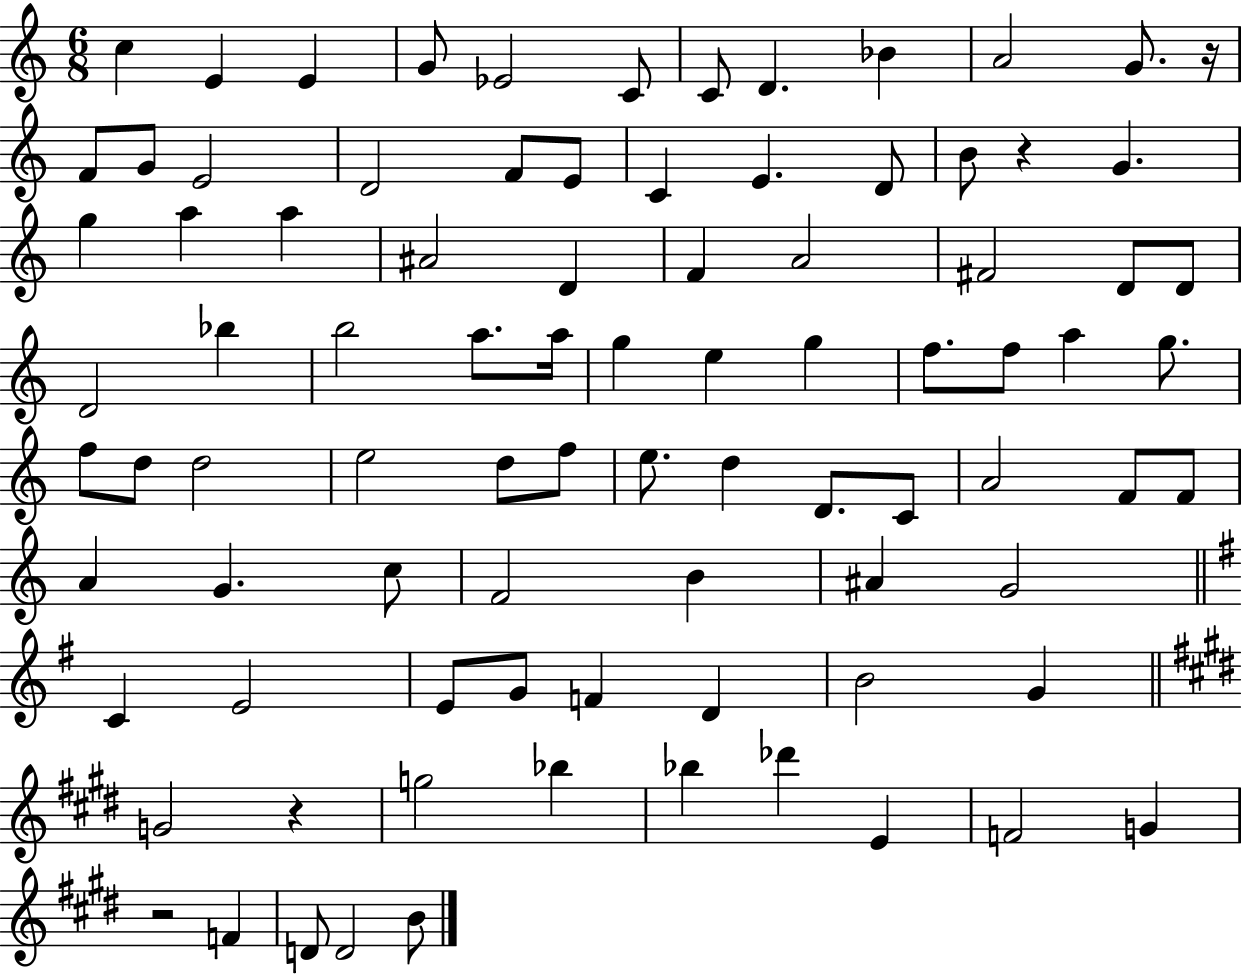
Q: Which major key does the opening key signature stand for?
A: C major